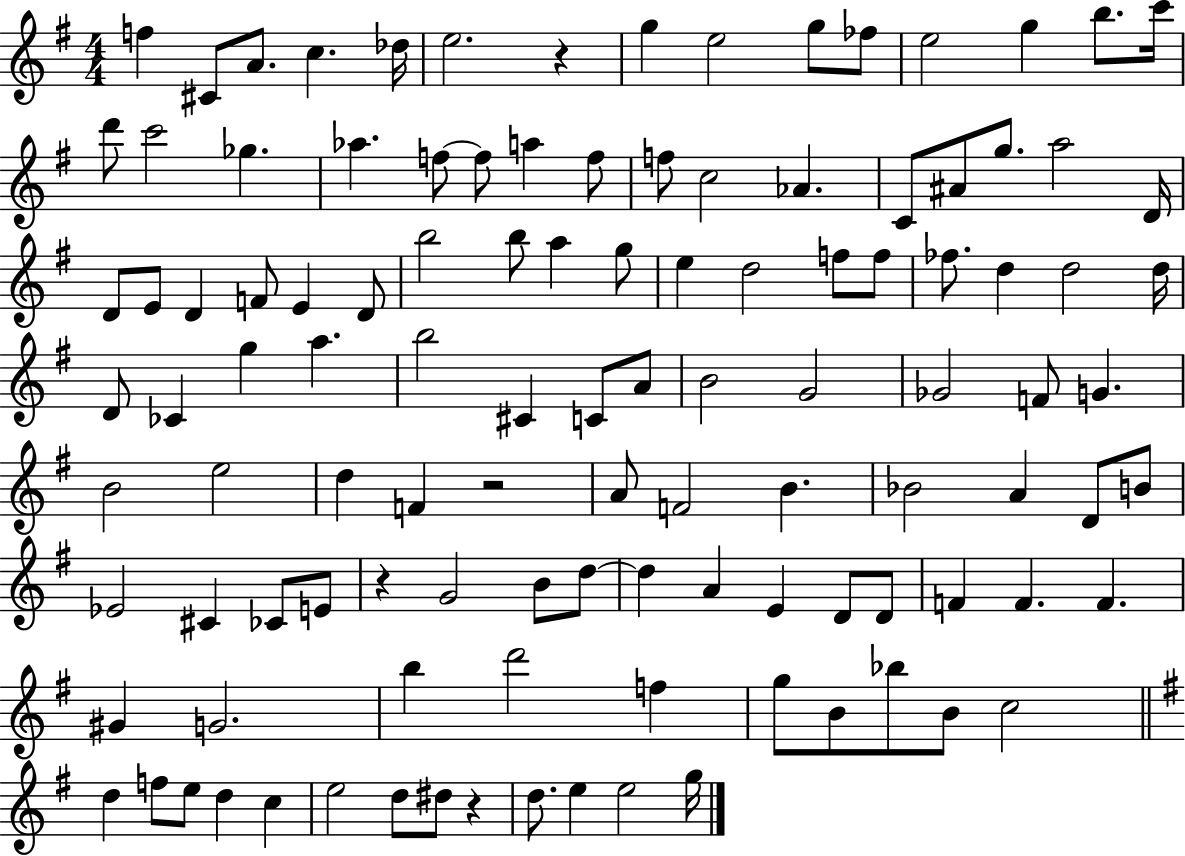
F5/q C#4/e A4/e. C5/q. Db5/s E5/h. R/q G5/q E5/h G5/e Fb5/e E5/h G5/q B5/e. C6/s D6/e C6/h Gb5/q. Ab5/q. F5/e F5/e A5/q F5/e F5/e C5/h Ab4/q. C4/e A#4/e G5/e. A5/h D4/s D4/e E4/e D4/q F4/e E4/q D4/e B5/h B5/e A5/q G5/e E5/q D5/h F5/e F5/e Fb5/e. D5/q D5/h D5/s D4/e Cb4/q G5/q A5/q. B5/h C#4/q C4/e A4/e B4/h G4/h Gb4/h F4/e G4/q. B4/h E5/h D5/q F4/q R/h A4/e F4/h B4/q. Bb4/h A4/q D4/e B4/e Eb4/h C#4/q Cb4/e E4/e R/q G4/h B4/e D5/e D5/q A4/q E4/q D4/e D4/e F4/q F4/q. F4/q. G#4/q G4/h. B5/q D6/h F5/q G5/e B4/e Bb5/e B4/e C5/h D5/q F5/e E5/e D5/q C5/q E5/h D5/e D#5/e R/q D5/e. E5/q E5/h G5/s